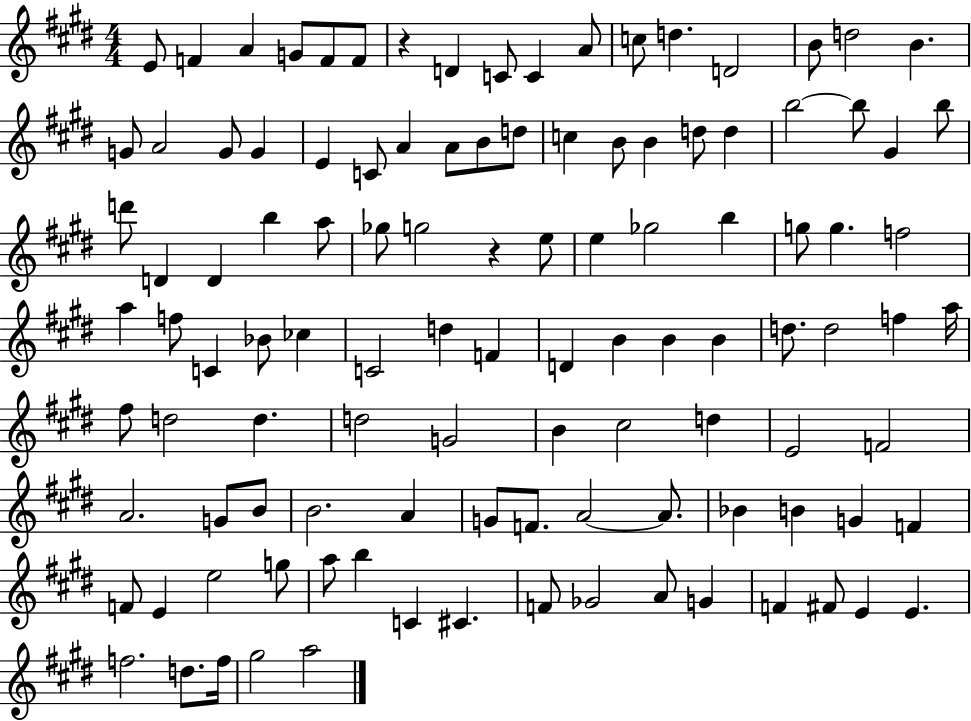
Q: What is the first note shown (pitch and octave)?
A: E4